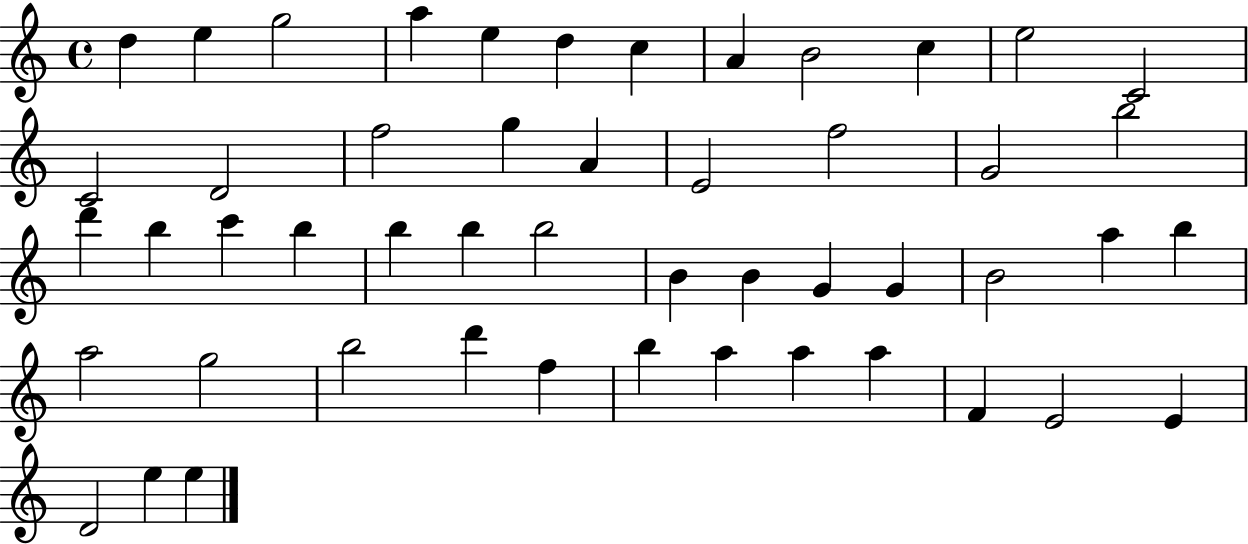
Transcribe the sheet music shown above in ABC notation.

X:1
T:
M:C
L:1/8
K:C
d2 e2 g4 | a2 e2 d2 c2 | A2 B4 c2 | e4 C4 |
C4 D4 | f4 g2 A2 | E4 f4 | G4 b4 |
d'2 b2 c'2 b2 | b2 b2 b4 | B2 B2 G2 G2 | B4 a2 b2 |
a4 g4 | b4 d'2 f2 | b2 a2 a2 a2 | F2 E4 E2 |
D4 e2 e2 |]